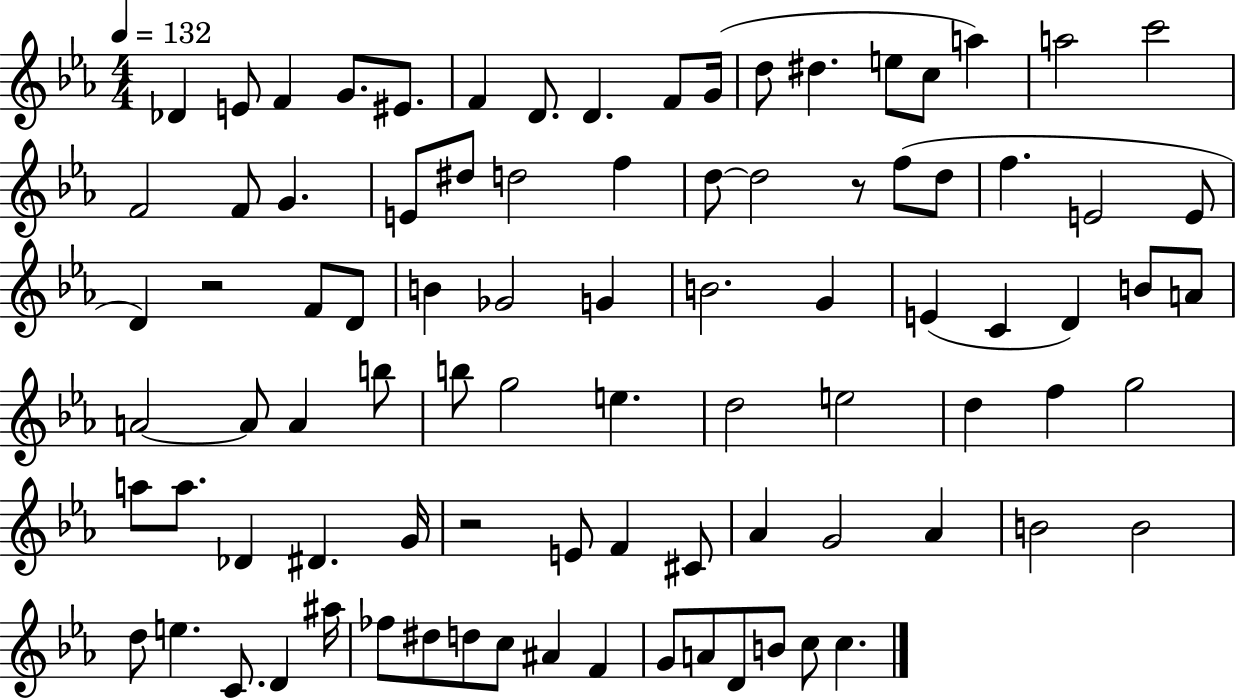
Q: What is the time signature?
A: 4/4